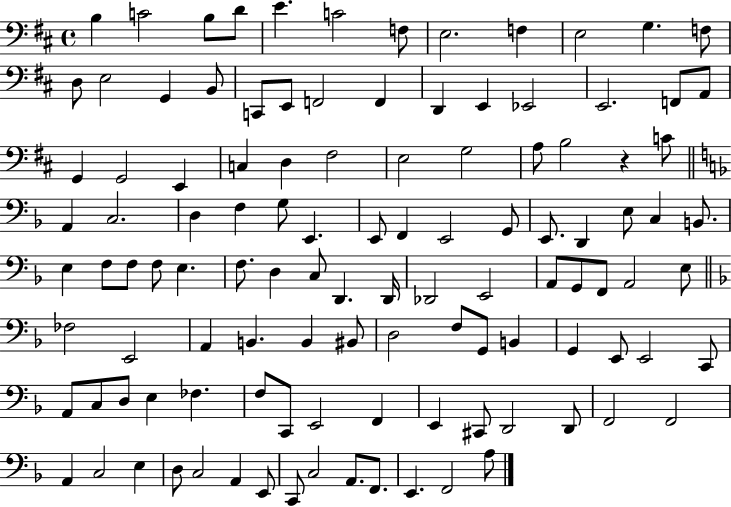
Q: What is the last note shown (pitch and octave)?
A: A3